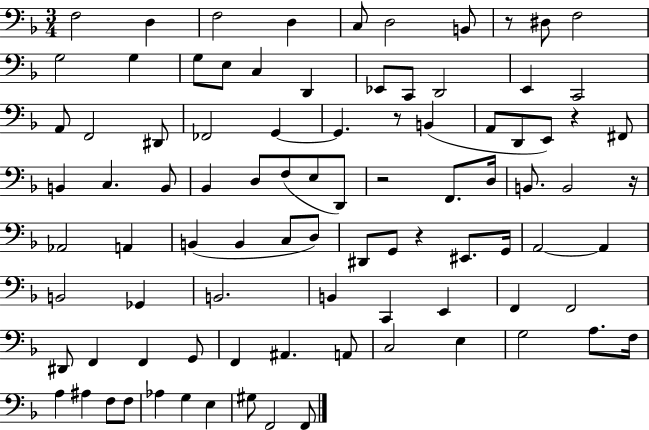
{
  \clef bass
  \numericTimeSignature
  \time 3/4
  \key f \major
  f2 d4 | f2 d4 | c8 d2 b,8 | r8 dis8 f2 | \break g2 g4 | g8 e8 c4 d,4 | ees,8 c,8 d,2 | e,4 c,2 | \break a,8 f,2 dis,8 | fes,2 g,4~ | g,4. r8 b,4( | a,8 d,8 e,8) r4 fis,8 | \break b,4 c4. b,8 | bes,4 d8 f8( e8 d,8) | r2 f,8. d16 | b,8. b,2 r16 | \break aes,2 a,4 | b,4( b,4 c8 d8) | dis,8 g,8 r4 eis,8. g,16 | a,2~ a,4 | \break b,2 ges,4 | b,2. | b,4 c,4 e,4 | f,4 f,2 | \break dis,8 f,4 f,4 g,8 | f,4 ais,4. a,8 | c2 e4 | g2 a8. f16 | \break a4 ais4 f8 f8 | aes4 g4 e4 | gis8 f,2 f,8 | \bar "|."
}